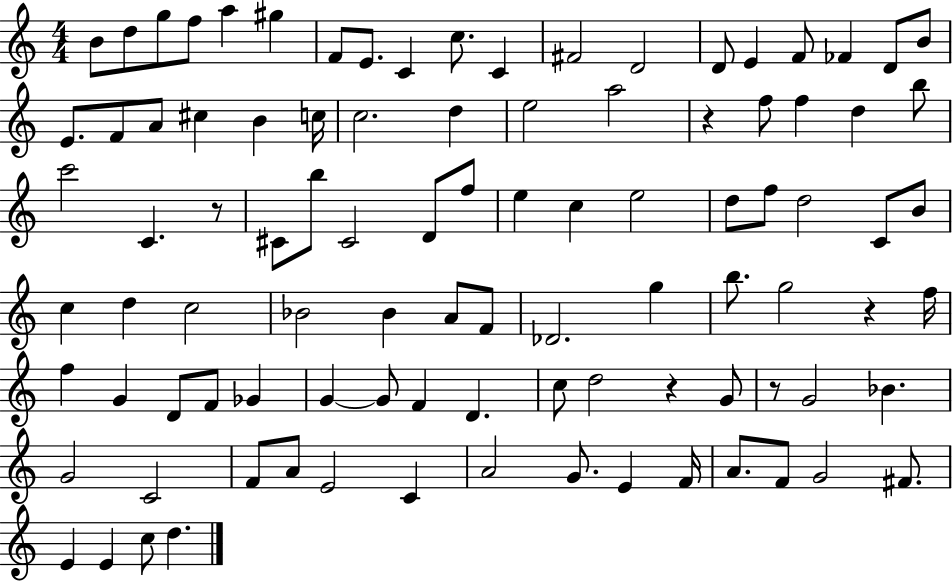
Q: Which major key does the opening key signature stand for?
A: C major